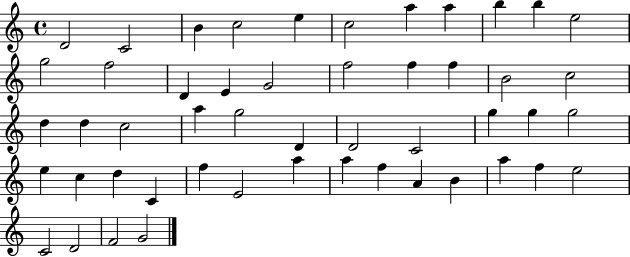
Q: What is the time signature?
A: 4/4